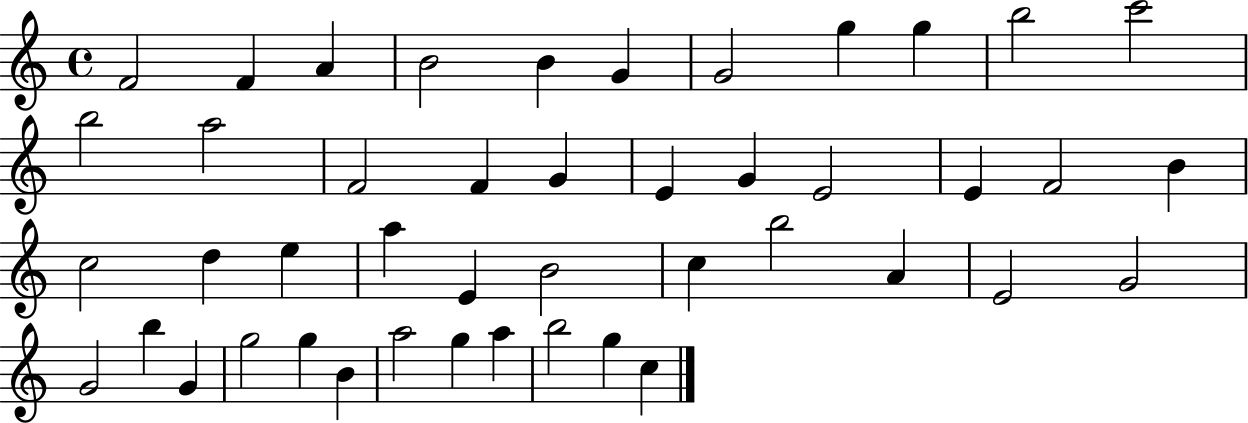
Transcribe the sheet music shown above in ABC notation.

X:1
T:
M:C
L:1/8
K:C
F4 F2 A2 | B4 B2 G2 | G4 g2 g2 | b4 c'4 |
b4 a4 | F4 F2 G2 | E2 G2 E4 | E2 F4 B2 |
c4 d2 e2 | a2 E2 B4 | c2 b4 A2 | E4 G4 |
G4 b2 G2 | g4 g2 B2 | a4 g2 a2 | b4 g2 c2 |]